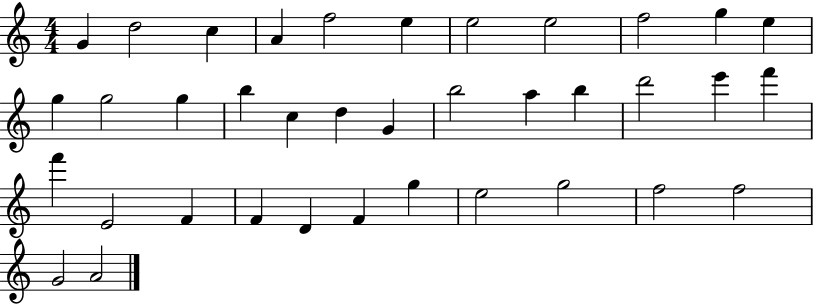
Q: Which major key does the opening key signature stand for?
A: C major